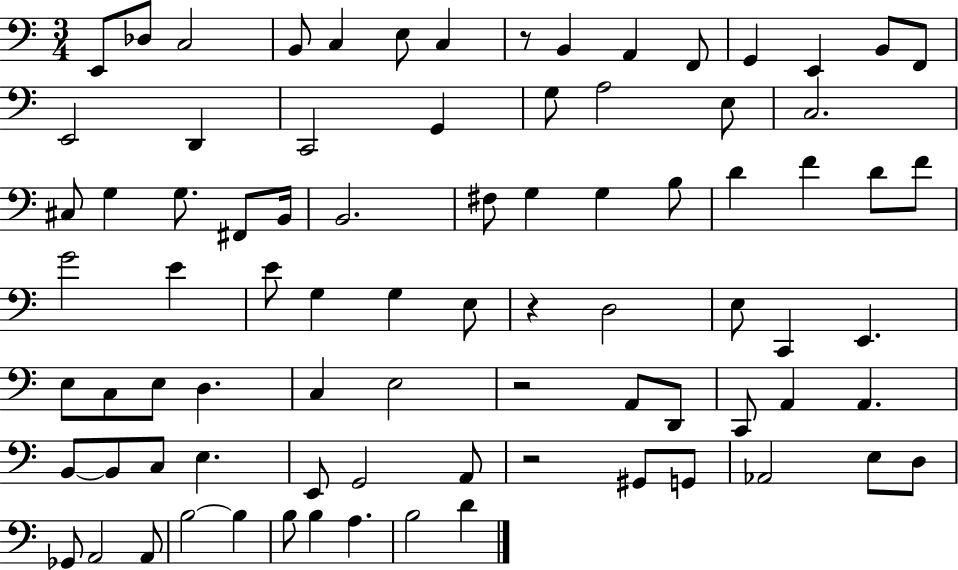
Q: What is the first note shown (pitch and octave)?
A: E2